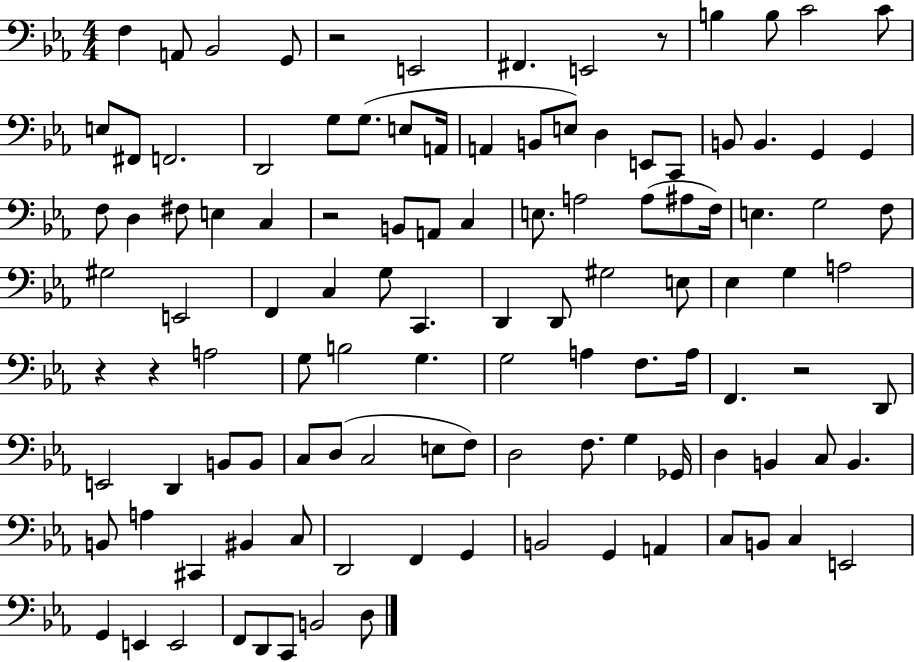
{
  \clef bass
  \numericTimeSignature
  \time 4/4
  \key ees \major
  f4 a,8 bes,2 g,8 | r2 e,2 | fis,4. e,2 r8 | b4 b8 c'2 c'8 | \break e8 fis,8 f,2. | d,2 g8 g8.( e8 a,16 | a,4 b,8 e8) d4 e,8 c,8 | b,8 b,4. g,4 g,4 | \break f8 d4 fis8 e4 c4 | r2 b,8 a,8 c4 | e8. a2 a8( ais8 f16) | e4. g2 f8 | \break gis2 e,2 | f,4 c4 g8 c,4. | d,4 d,8 gis2 e8 | ees4 g4 a2 | \break r4 r4 a2 | g8 b2 g4. | g2 a4 f8. a16 | f,4. r2 d,8 | \break e,2 d,4 b,8 b,8 | c8 d8( c2 e8 f8) | d2 f8. g4 ges,16 | d4 b,4 c8 b,4. | \break b,8 a4 cis,4 bis,4 c8 | d,2 f,4 g,4 | b,2 g,4 a,4 | c8 b,8 c4 e,2 | \break g,4 e,4 e,2 | f,8 d,8 c,8 b,2 d8 | \bar "|."
}